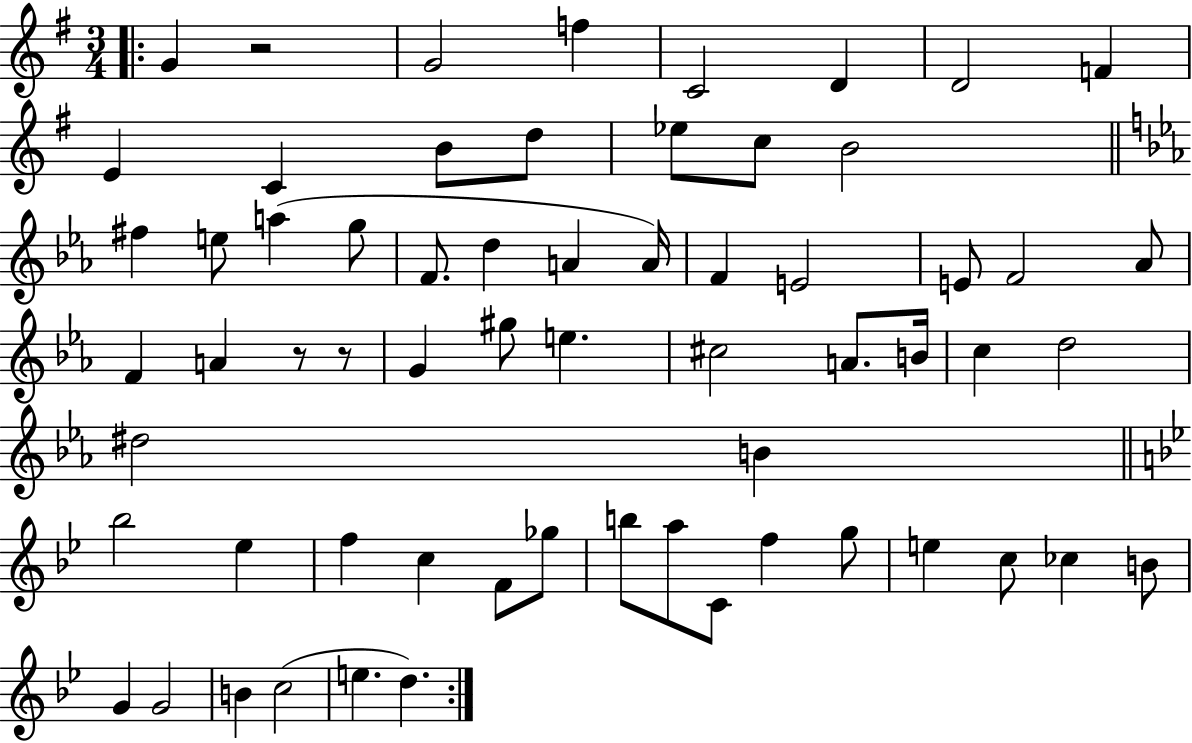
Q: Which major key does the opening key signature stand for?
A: G major